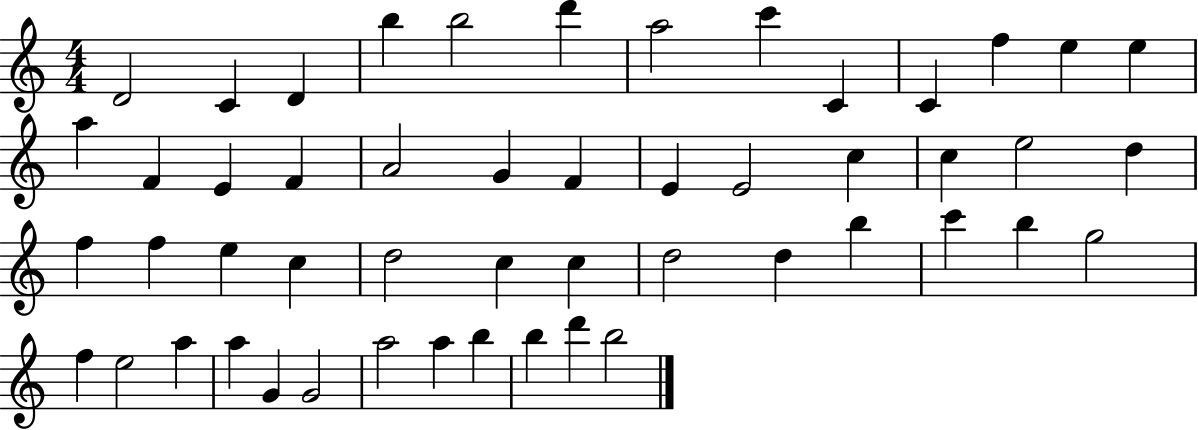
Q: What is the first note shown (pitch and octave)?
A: D4